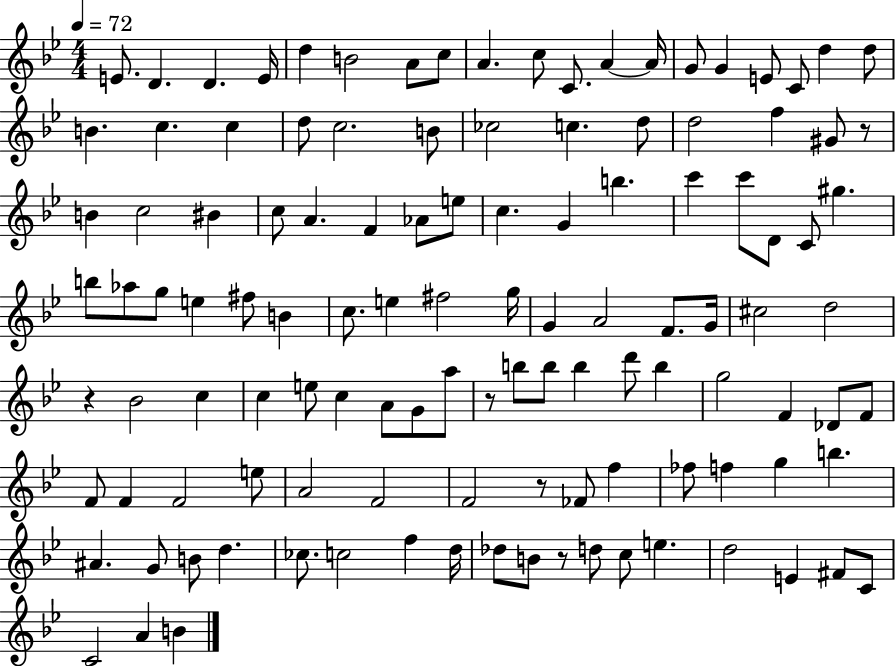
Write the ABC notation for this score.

X:1
T:
M:4/4
L:1/8
Q:1/4=72
K:Bb
=E3/2 D3 D3 =E/2 | d2 =B4 A c | A3 c C3/2 A2- A/2 | G G2 =E C d2 d |
=B3 c3 c2 | d c6 =B | _c4 =c3 d | d4 f2 ^G z |
=B2 c4 ^B2 | c A3 F2 _A =e | c3 G2 =b3 | c'2 c' D C ^g3 |
=b _a g =e2 ^f =B2 | c3/2 =e2 ^f4 g/2 | G2 A4 F3/2 G/2 | ^c4 d4 |
z2 B4 c2 | c2 =e c2 A G a | z =b =b =b2 d' =b2 | g4 F2 _D F |
F F2 F4 =e | A4 F4 | F4 z _F =f2 | _f =f2 g2 =b3 |
^A3 G =B d3 | _c3/2 =c4 f2 d/2 | _d =B z =d c =e3 | d4 =E2 ^F C |
C4 A2 =B2 |]